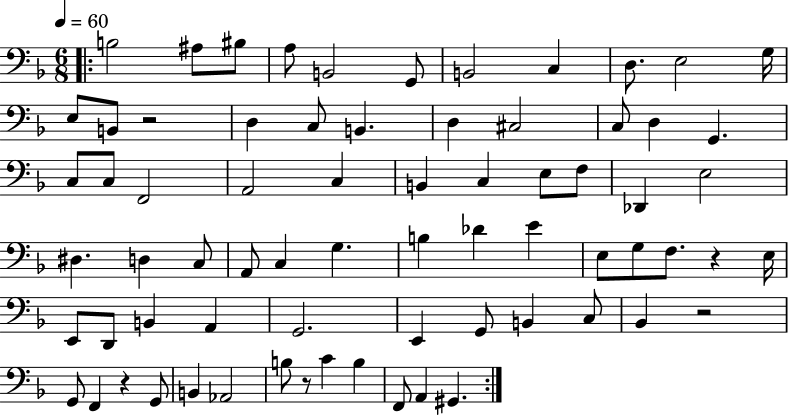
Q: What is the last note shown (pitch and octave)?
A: G#2